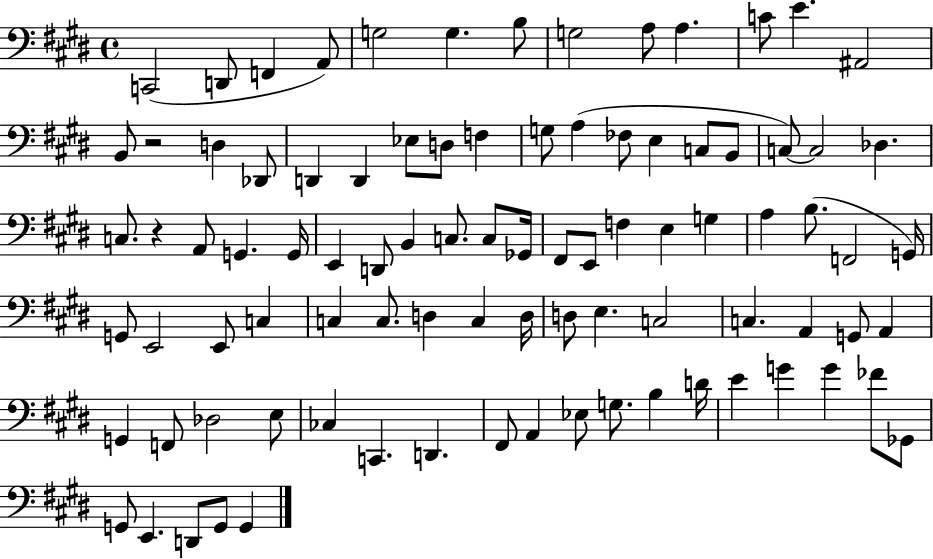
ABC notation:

X:1
T:
M:C
L:1/8
K:E clef=bass
(=C,,4 =D,, =F,,2 A,,) | =G,4 =G,3 B, | =G,4 A, A,3 | =C E3 ^A,,4 |
B,, z4 =D,2 _D,, | =D,,2 =D,,2 _E, =D, =F,2 | =G, (A,2 _F, E,2 =C, B,, | =C,-) =C,4 _D,3 |
=C,3/2 z2 A,, =G,,3 =G,,/2 | E,,2 =D,, B,,2 =C,3/2 =C, _G,,/2 | F,, E,, =F,2 E,2 =G,2 | A,2 (B,3/2 =F,,4 =G,,/2) |
=G,, E,,4 E,, =C,2 | =C,2 =C,3/2 =D,2 =C,2 =D,/2 | =D, E,3 =C,4 | =C,3 A,,2 =G,, A,,2 |
=G,,2 =F,, _D,4 E, | _C,2 =C,,3 =D,,3 | F,, A,,2 _E, =G,3/2 B,2 =D/2 | E2 =G2 =G2 _F _G,, |
=G,, E,,3 =D,, =G,, =G,,2 |]